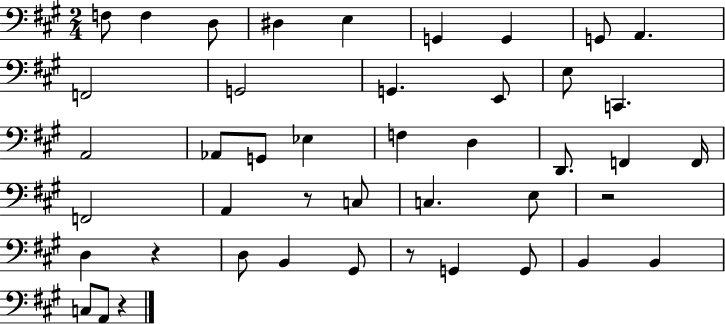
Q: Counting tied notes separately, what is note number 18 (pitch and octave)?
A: G2